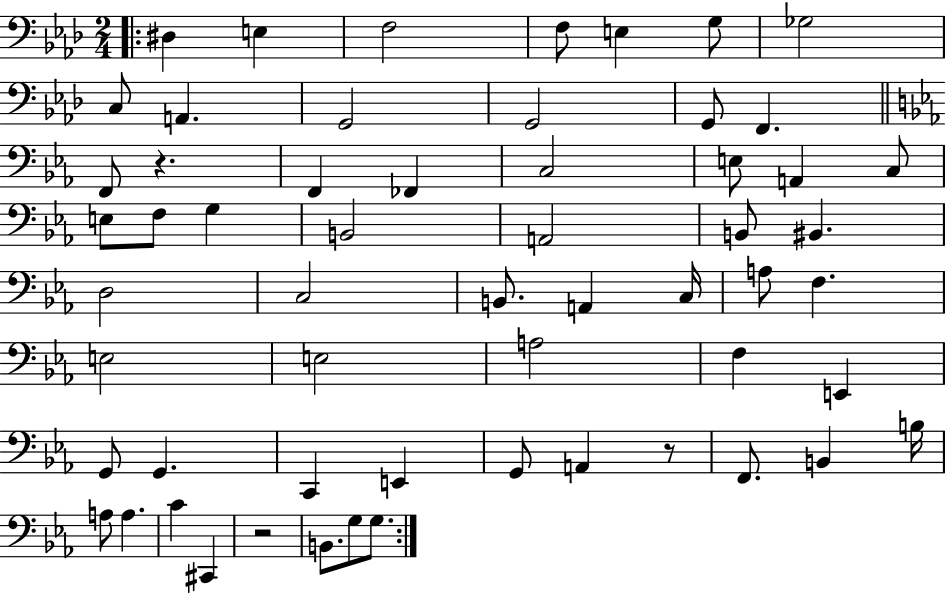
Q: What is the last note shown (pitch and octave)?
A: G3